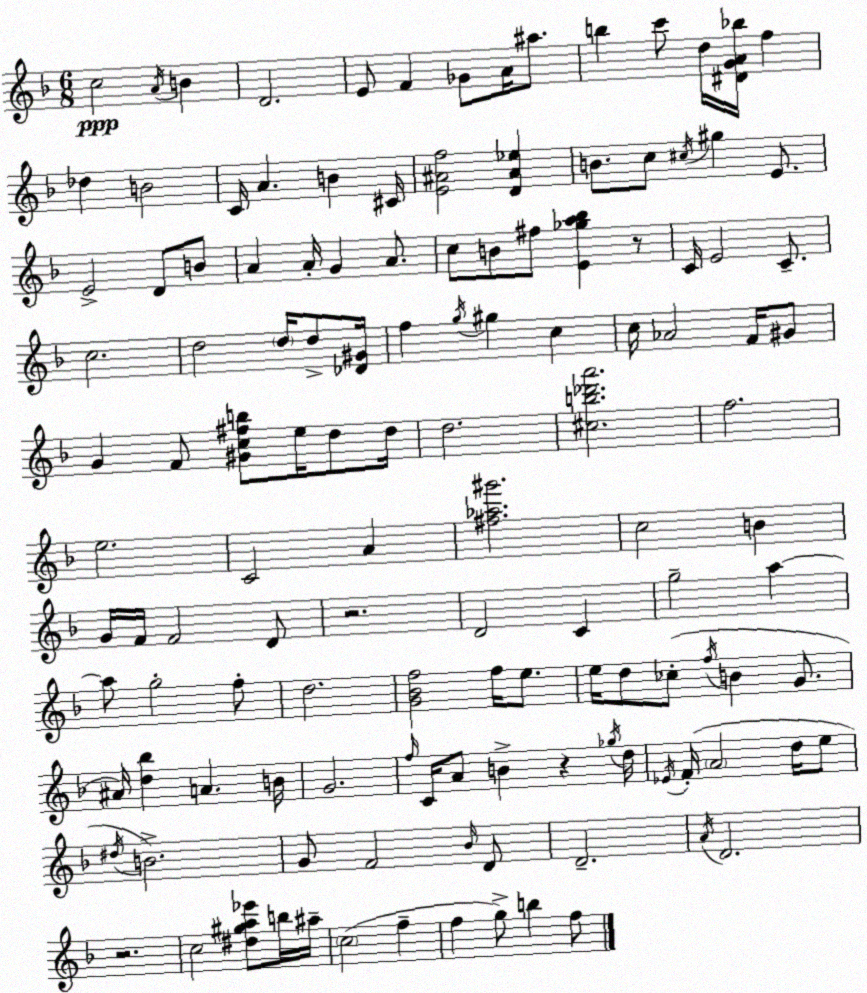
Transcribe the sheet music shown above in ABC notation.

X:1
T:
M:6/8
L:1/8
K:Dm
!ppp!c4 {/A/2} =B2 | D6 | E F2 _G A/2 ^a3/2 | =b2 c' d/2 [^DGA_b]/2 f2 |
_d2 =B4 | C/2 A3 =B2 ^C/2 | [E^Af]4 [D^A_e]2 | =B3/2 c {/^c/2} ^g2 E3/2 |
!accent!E4 D =B | A2 .A/2 G2 A3/2 | c =B ^f [E_ga_b]2 z | C/2 E4 !tenuto!C3/2 |
c6 | d4 d/2 !accent!d [_D^G]/2 | f2 {/g/2} ^g2 c2 | c/2 _A4 F/2 ^G |
G2 F [^Gc^f=b] e/2 d d/2 | d6 | [^c=b_d'a']6 | f6 |
e6 | C4 A2 | [^f_a^g']6 | c4 =B2 |
G/2 F/2 F4 D | z6 | D4 C2 | !tenuto!g4 a2- |
a .g4 .f | d6 | [GBf]4 f/2 e3/2 | e/2 d (._c {/f/2} =B2 G3/2 |
^A/2) [db]2 =A3 =B/2 | G6 | {f/2} C/2 A !accent!=B2 z2 {/_g/2} d/2 | {/_E/2} (.F/2 A4 d/2 =e |
{/^d/2} !accent!=B6) | G F4 {B/2} D | !tenuto!D6 | {/A/2} D6 |
z6 | c4 [^d^ga_e'] =b/2 !tenuto!^a/2 | (c4 !tenuto!f2 | f2 !accent!g) =b2 f |]